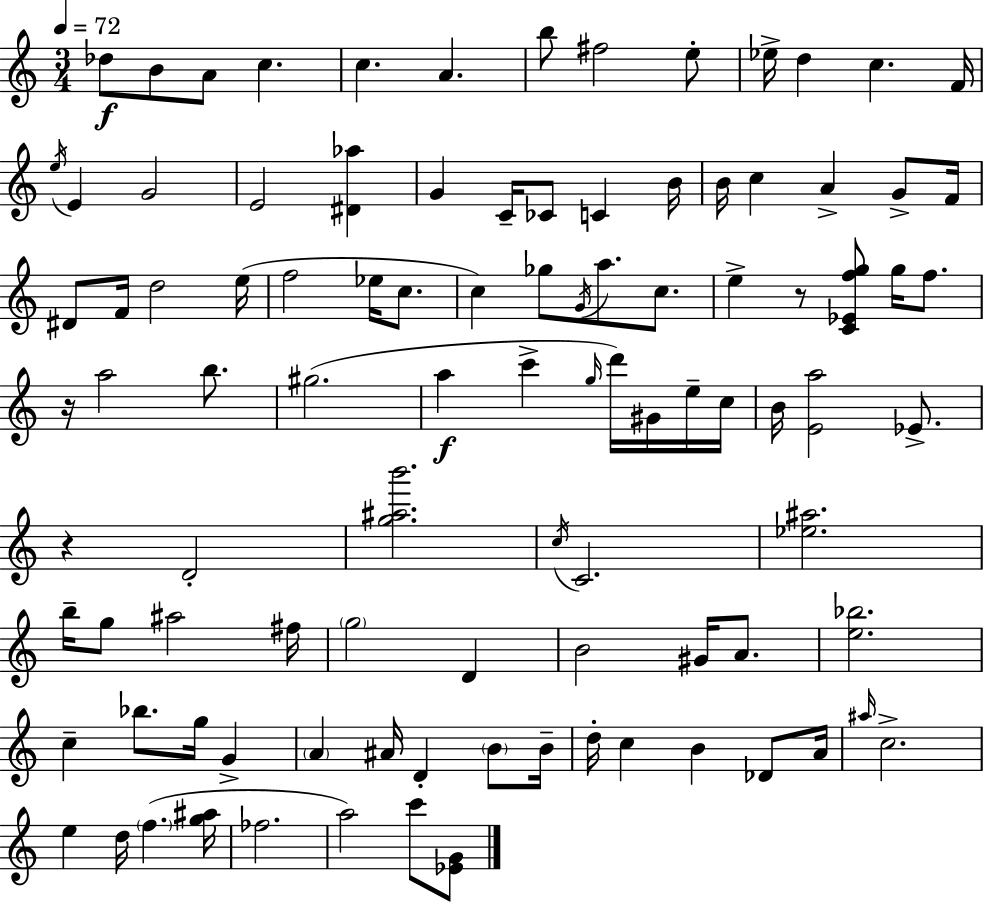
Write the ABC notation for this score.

X:1
T:
M:3/4
L:1/8
Q:1/4=72
K:Am
!f!_d B A c3 | c3 A3 | b ^f4 .e | !accent!_e/2 d2 c3 F/2 |
{/e/2} E2 G4 | E4 [^D_a]2 | G2 !tenuto!C/2 _C =C2 B/2 | B/2 c2 !accent!A2 !accent!G F/2 |
^D F/2 =d4 (e/2 | f4 _e/2 c3/2 | c2) _g {/=G/2} a3/2 c3/2 | !accent!e2 z [C_Efg] g/2 f3/2 |
z/2 a4 b3/2 | (^g6 | !f!a2 !accent!c'2 {g/2} d'/2) ^G/2 !tenuto!e/2 c/2 | B/2 [Ea]4 !accent!_E3/2 |
z2 .D4 | [g^ab']6 | {/c/2} C6 | [_e^a]6 |
!tenuto!b/2 g ^a4 ^f/2 | g4 D2 | B4 ^G/2 A3/2 | [e_b]6 |
!tenuto!c2 _b3/2 g/2 !accent!G2 | A2 ^A/2 .D2 B !tenuto!B/2 | .d/2 c2 B2 _D A/2 | {^a/2} !accent!c6 |
e2 d/2 (f3 [g^a]/2 | _f6 | a4) c' [_EG] |]